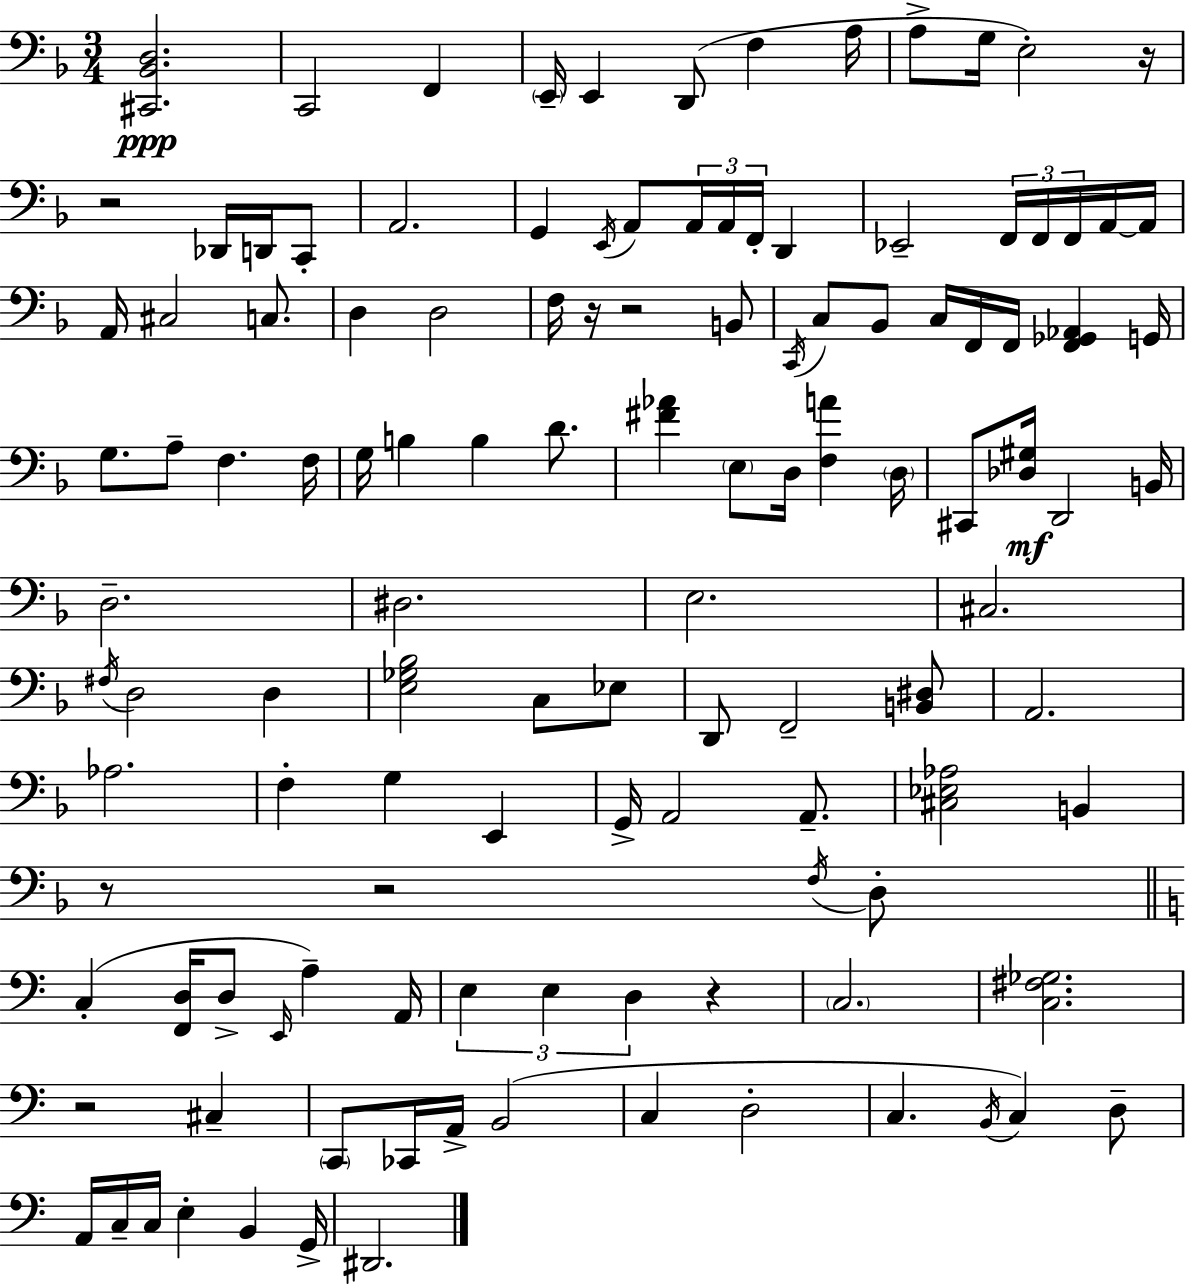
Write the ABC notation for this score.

X:1
T:
M:3/4
L:1/8
K:F clef=bass
!ppp![^C,,B,,D,]6 | C,,4 F,,2 | !tenuto!E,,/2 E,,2 (D,, F,2 A,/2 | !accent!A, G,/2 .E,4) z/2 |
z4 _D,,/2 =D,,/2 .C,, | A,,6 | G,,2 {/E,,/2} A,, (3A,,/2 A,,/2 .F,,/2 D,,2 | !tenuto!_E,,4 (3F,,/2 F,,/2 F,,/2 A,,/2- A,,/2 |
A,,/2 ^C,4 =C,3/2 | D,2 D,4 | F,/2 z/2 z4 =B,, | {/C,,/2} C, B,, C,/2 F,,/2 F,,/2 [F,,_G,,_A,,]2 =G,,/2 |
G,3/2 !tenuto!A, F,3 F,/2 | G,/2 =B,2 =B,2 D3/2 | [^F_A]2 E, D,/2 [=F,=A]2 D,/2 | ^C,, !mf![_D,^G,]/2 =D,,4 =B,,/2 |
!tenuto!D,6 | ^D,6 | E,6 | ^C,6 |
{/^F,/2} D,4 D,2 | [E,_G,B,]4 C, _E, | D,, !tenuto!F,,4 [=B,,^D,] | A,,6 |
_A,6 | .F,2 G,2 E,,2 | !accent!G,,/2 A,,4 !tenuto!A,,3/2 | [^C,_E,_A,]4 =B,,2 |
z z4 {/F,/2} .D, ||
K:Am clef=bass
(.C,2 [F,,D,]/2 !accent!D, {E,,/2} !tenuto!A,2) A,,/2 | (3E,2 E,2 D,2 z2 | C,6 | [C,^F,_G,]6 |
z4 !tenuto!^C,2 | C,, _C,,/2 !accent!A,,/2 (B,,4 | C,2 .D,4 | C,3 {/B,,/2} C,2) !tenuto!D, |
A,,/2 !tenuto!C,/2 C,/2 .E,2 B,,2 !accent!G,,/2 | ^D,,6 |]